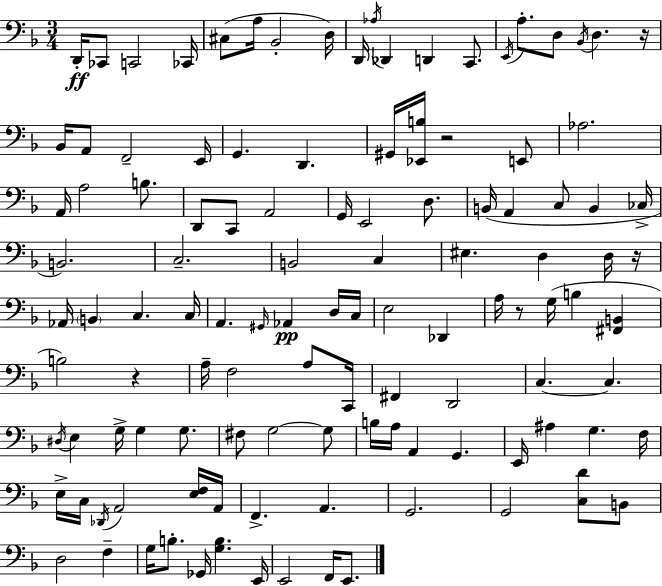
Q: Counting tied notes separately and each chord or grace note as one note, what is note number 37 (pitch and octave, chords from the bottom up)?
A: D3